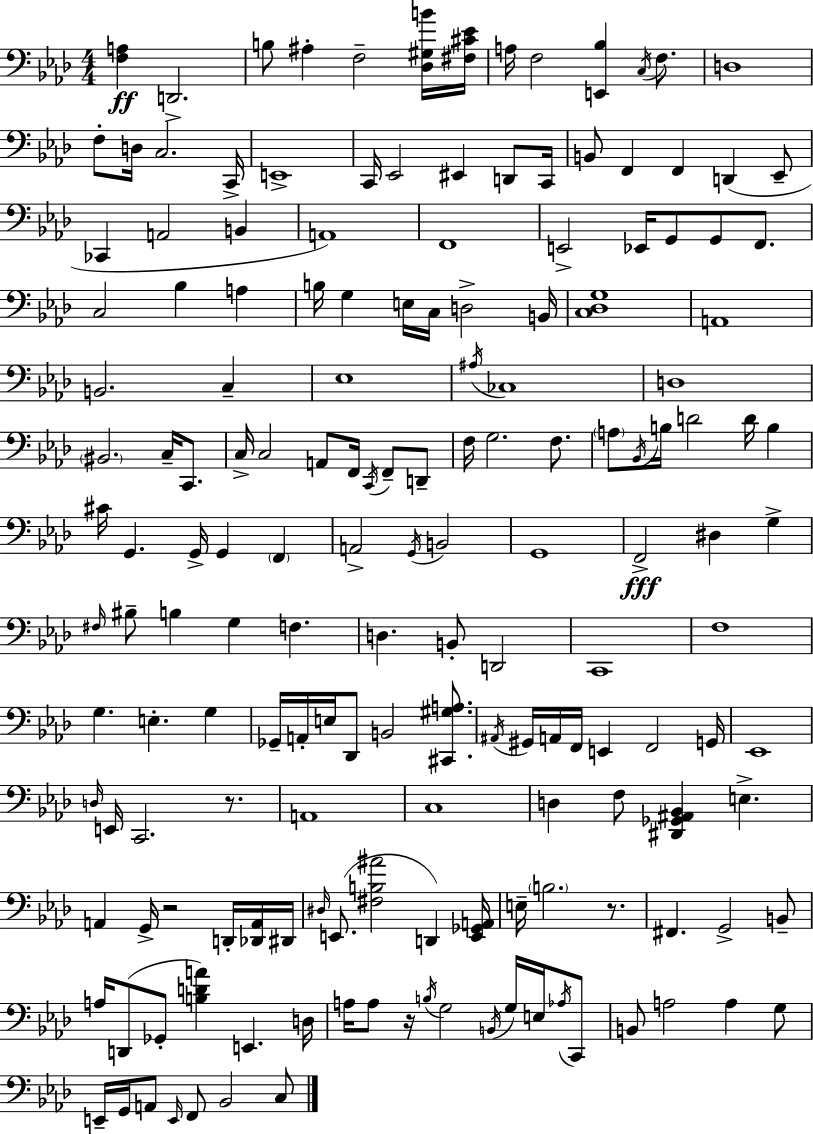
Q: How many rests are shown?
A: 4